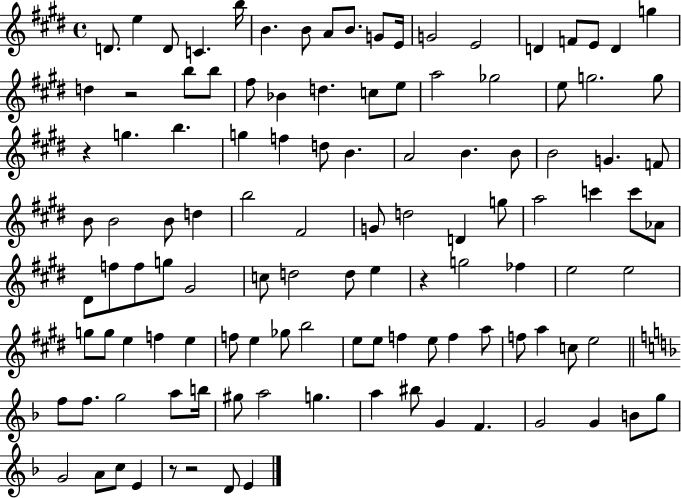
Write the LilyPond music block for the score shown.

{
  \clef treble
  \time 4/4
  \defaultTimeSignature
  \key e \major
  d'8. e''4 d'8 c'4. b''16 | b'4. b'8 a'8 b'8. g'8 e'16 | g'2 e'2 | d'4 f'8 e'8 d'4 g''4 | \break d''4 r2 b''8 b''8 | fis''8 bes'4 d''4. c''8 e''8 | a''2 ges''2 | e''8 g''2. g''8 | \break r4 g''4. b''4. | g''4 f''4 d''8 b'4. | a'2 b'4. b'8 | b'2 g'4. f'8 | \break b'8 b'2 b'8 d''4 | b''2 fis'2 | g'8 d''2 d'4 g''8 | a''2 c'''4 c'''8 aes'8 | \break dis'8 f''8 f''8 g''8 gis'2 | c''8 d''2 d''8 e''4 | r4 g''2 fes''4 | e''2 e''2 | \break g''8 g''8 e''4 f''4 e''4 | f''8 e''4 ges''8 b''2 | e''8 e''8 f''4 e''8 f''4 a''8 | f''8 a''4 c''8 e''2 | \break \bar "||" \break \key f \major f''8 f''8. g''2 a''8 b''16 | gis''8 a''2 g''4. | a''4 bis''8 g'4 f'4. | g'2 g'4 b'8 g''8 | \break g'2 a'8 c''8 e'4 | r8 r2 d'8 e'4 | \bar "|."
}